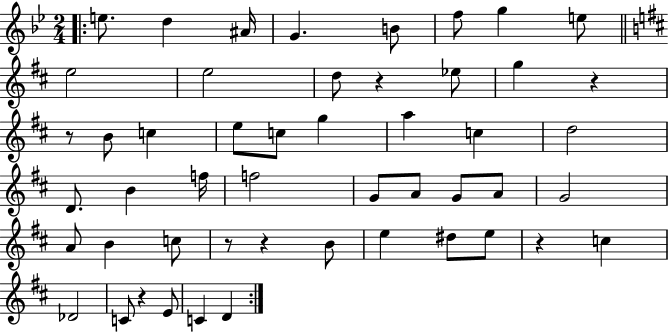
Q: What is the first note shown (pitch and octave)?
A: E5